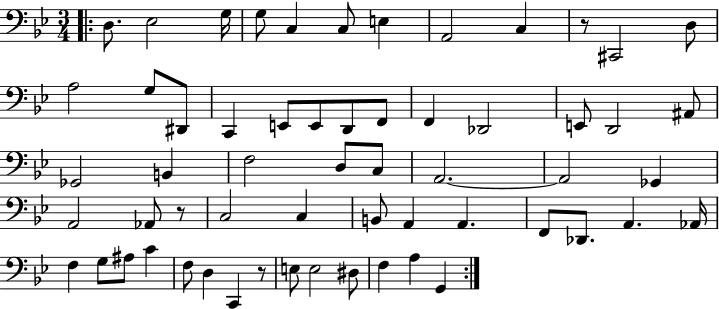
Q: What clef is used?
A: bass